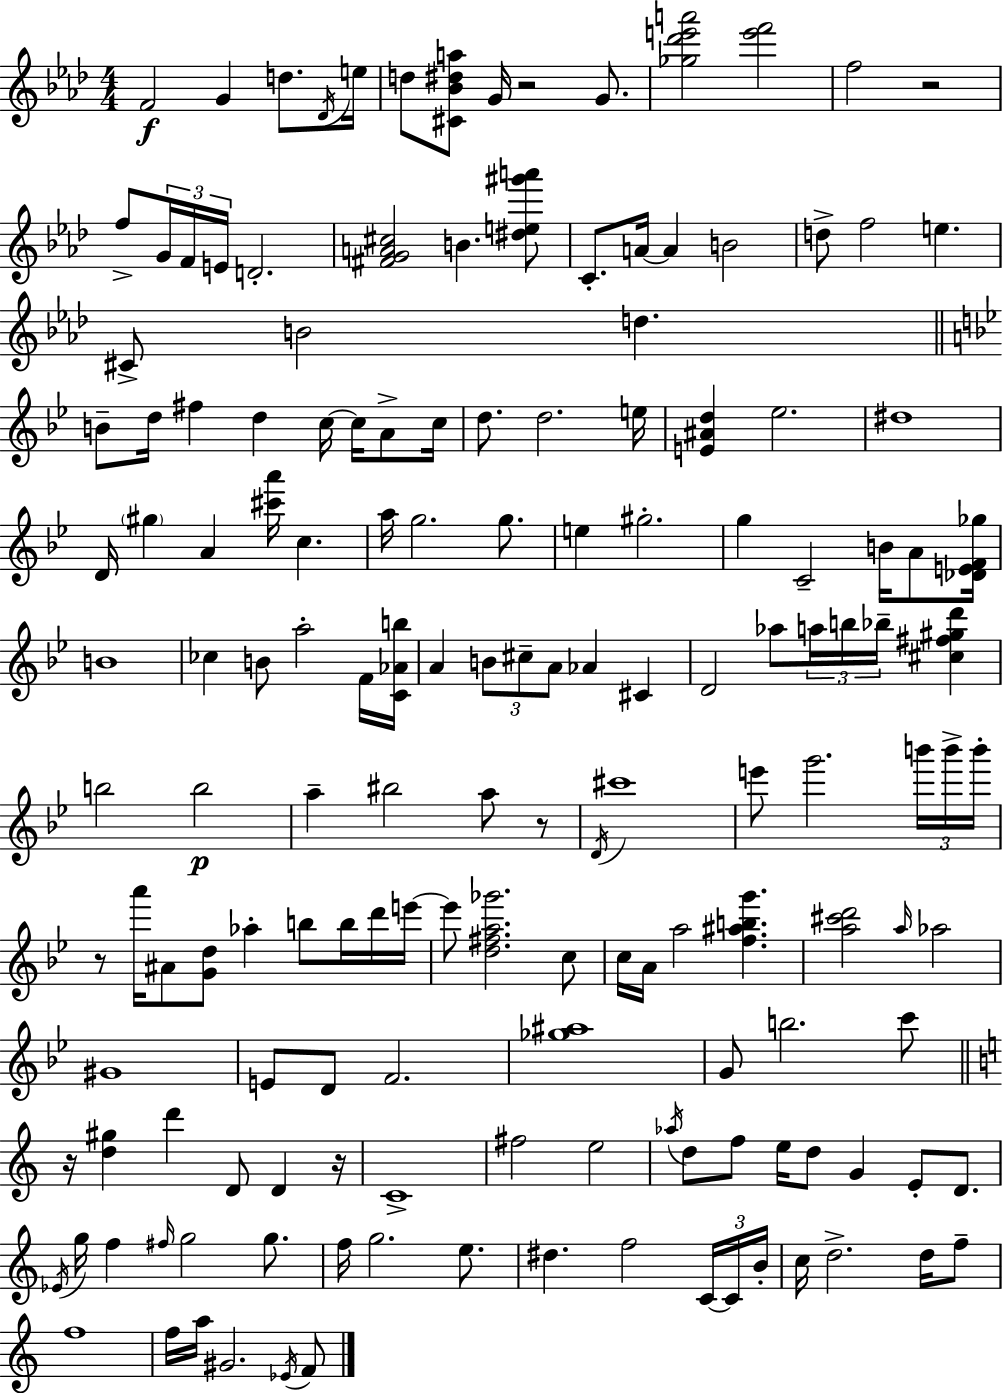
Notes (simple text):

F4/h G4/q D5/e. {Db4/s} E5/s D5/e [C#4,Bb4,D#5,A5]/e G4/s R/h G4/e. [Gb5,Db6,E6,A6]/h [E6,F6]/h F5/h R/h F5/e 3(G4/s F4/s E4/s) D4/h. [F#4,G4,A4,C#5]/h B4/q. [D#5,E5,G#6,A6]/e C4/e. A4/s A4/q B4/h D5/e F5/h E5/q. C#4/e B4/h D5/q. B4/e D5/s F#5/q D5/q C5/s C5/s A4/e C5/s D5/e. D5/h. E5/s [E4,A#4,D5]/q Eb5/h. D#5/w D4/s G#5/q A4/q [C#6,A6]/s C5/q. A5/s G5/h. G5/e. E5/q G#5/h. G5/q C4/h B4/s A4/e [Db4,E4,F4,Gb5]/s B4/w Cb5/q B4/e A5/h F4/s [C4,Ab4,B5]/s A4/q 3(B4/e C#5/e A4/e) Ab4/q C#4/q D4/h Ab5/e 3(A5/s B5/s Bb5/s) [C#5,F#5,G#5,D6]/q B5/h B5/h A5/q B#5/h A5/e R/e {D4/s} C#6/w E6/e G6/h. 3(B6/s B6/s B6/s) R/e A6/s A#4/e [G4,D5]/e Ab5/q B5/e B5/s D6/s E6/s E6/e [D5,F#5,A5,Gb6]/h. C5/e C5/s A4/s A5/h [F5,A#5,B5,G6]/q. [A5,C#6,D6]/h {A5/s} Ab5/h G#4/w E4/e D4/e F4/h. [Gb5,A#5]/w G4/e B5/h. C6/e R/s [D5,G#5]/q D6/q D4/e D4/q R/s C4/w F#5/h E5/h {Ab5/s} D5/e F5/e E5/s D5/e G4/q E4/e D4/e. {Eb4/s} G5/s F5/q {F#5/s} G5/h G5/e. F5/s G5/h. E5/e. D#5/q. F5/h 3(C4/s C4/s B4/s) C5/s D5/h. D5/s F5/e F5/w F5/s A5/s G#4/h. {Eb4/s} F4/e